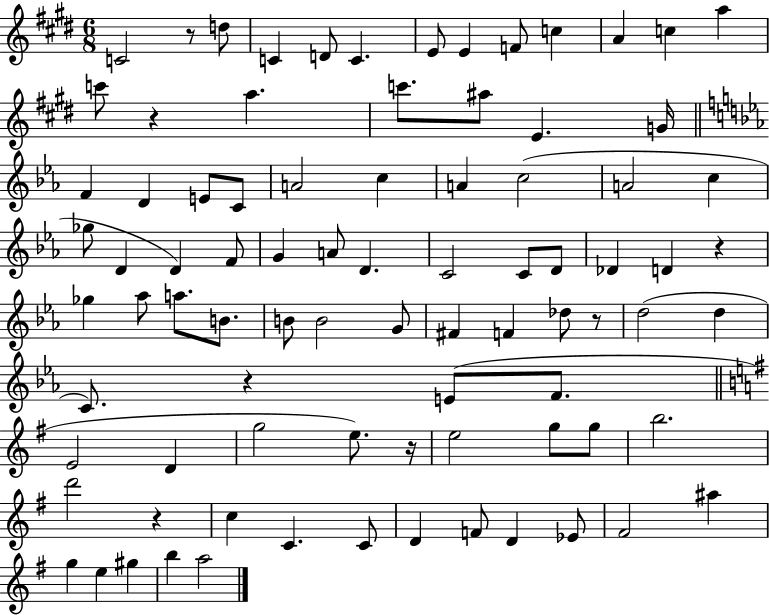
{
  \clef treble
  \numericTimeSignature
  \time 6/8
  \key e \major
  c'2 r8 d''8 | c'4 d'8 c'4. | e'8 e'4 f'8 c''4 | a'4 c''4 a''4 | \break c'''8 r4 a''4. | c'''8. ais''8 e'4. g'16 | \bar "||" \break \key ees \major f'4 d'4 e'8 c'8 | a'2 c''4 | a'4 c''2( | a'2 c''4 | \break ges''8 d'4 d'4) f'8 | g'4 a'8 d'4. | c'2 c'8 d'8 | des'4 d'4 r4 | \break ges''4 aes''8 a''8. b'8. | b'8 b'2 g'8 | fis'4 f'4 des''8 r8 | d''2( d''4 | \break c'8.) r4 e'8( f'8. | \bar "||" \break \key g \major e'2 d'4 | g''2 e''8.) r16 | e''2 g''8 g''8 | b''2. | \break d'''2 r4 | c''4 c'4. c'8 | d'4 f'8 d'4 ees'8 | fis'2 ais''4 | \break g''4 e''4 gis''4 | b''4 a''2 | \bar "|."
}